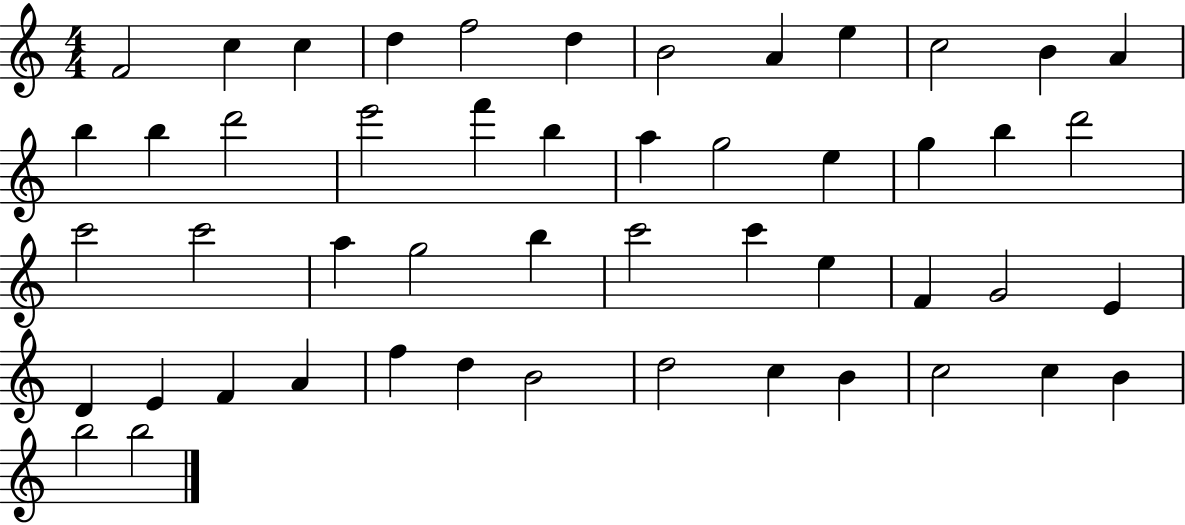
F4/h C5/q C5/q D5/q F5/h D5/q B4/h A4/q E5/q C5/h B4/q A4/q B5/q B5/q D6/h E6/h F6/q B5/q A5/q G5/h E5/q G5/q B5/q D6/h C6/h C6/h A5/q G5/h B5/q C6/h C6/q E5/q F4/q G4/h E4/q D4/q E4/q F4/q A4/q F5/q D5/q B4/h D5/h C5/q B4/q C5/h C5/q B4/q B5/h B5/h